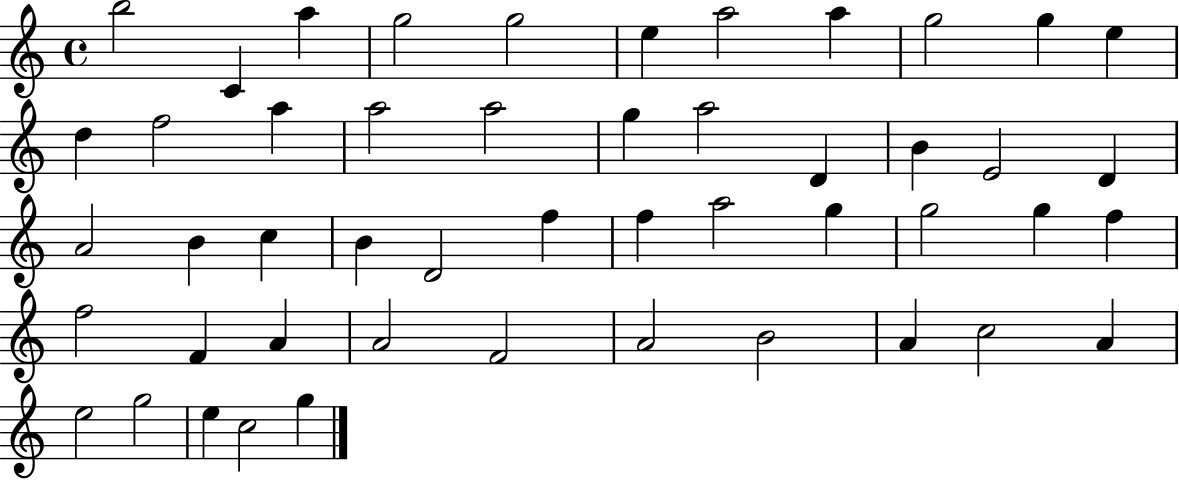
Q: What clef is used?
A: treble